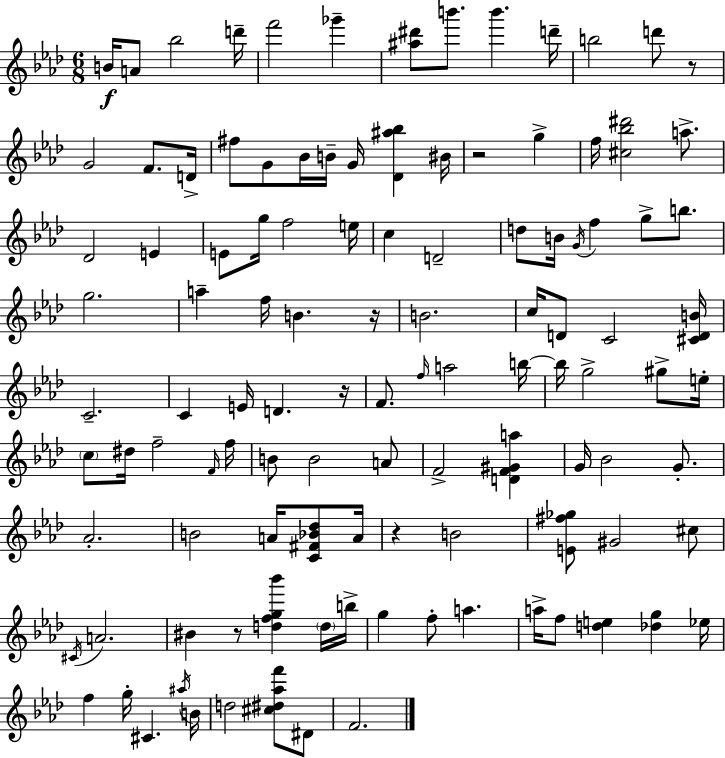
B4/s A4/e Bb5/h D6/s F6/h Gb6/q [A#5,D#6]/e B6/e. B6/q. D6/s B5/h D6/e R/e G4/h F4/e. D4/s F#5/e G4/e Bb4/s B4/s G4/s [Db4,A#5,Bb5]/q B#4/s R/h G5/q F5/s [C#5,Bb5,D#6]/h A5/e. Db4/h E4/q E4/e G5/s F5/h E5/s C5/q D4/h D5/e B4/s {G4/s} F5/q G5/e B5/e. G5/h. A5/q F5/s B4/q. R/s B4/h. C5/s D4/e C4/h [C#4,D4,B4]/s C4/h. C4/q E4/s D4/q. R/s F4/e. {F5/s} A5/h B5/s B5/s G5/h G#5/e E5/s C5/e D#5/s F5/h {F4/s} F5/s B4/e B4/h A4/e F4/h [D4,F4,G#4,A5]/q G4/s Bb4/h G4/e. Ab4/h. B4/h A4/s [C4,F#4,Bb4,Db5]/e A4/s R/q B4/h [E4,F#5,Gb5]/e G#4/h C#5/e {C#4/s} A4/h. B#4/q R/e [D5,F5,G5,Bb6]/q D5/s B5/s G5/q F5/e A5/q. A5/s F5/e [D5,E5]/q [Db5,G5]/q Eb5/s F5/q G5/s C#4/q. {A#5/s} B4/s D5/h [C#5,D#5,Ab5,F6]/e D#4/e F4/h.